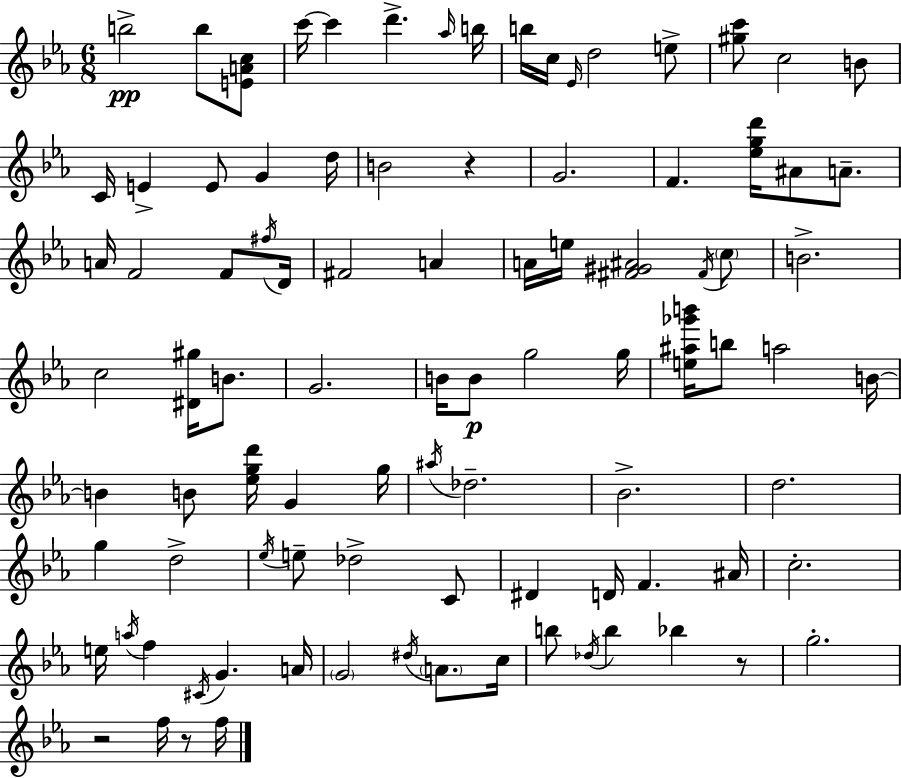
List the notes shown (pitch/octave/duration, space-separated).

B5/h B5/e [E4,A4,C5]/e C6/s C6/q D6/q. {Ab5/s} B5/s B5/s C5/s {Eb4/s} D5/h E5/e [G#5,C6]/e C5/h B4/e C4/s E4/q E4/e G4/q D5/s B4/h R/q G4/h. F4/q. [Eb5,G5,D6]/s A#4/e A4/e. A4/s F4/h F4/e {F#5/s} D4/s F#4/h A4/q A4/s E5/s [F#4,G#4,A#4]/h {F#4/s} C5/e B4/h. C5/h [D#4,G#5]/s B4/e. G4/h. B4/s B4/e G5/h G5/s [E5,A#5,Gb6,B6]/s B5/e A5/h B4/s B4/q B4/e [Eb5,G5,D6]/s G4/q G5/s {A#5/s} Db5/h. Bb4/h. D5/h. G5/q D5/h {Eb5/s} E5/e Db5/h C4/e D#4/q D4/s F4/q. A#4/s C5/h. E5/s {A5/s} F5/q {C#4/s} G4/q. A4/s G4/h {D#5/s} A4/e. C5/s B5/e {Db5/s} B5/q Bb5/q R/e G5/h. R/h F5/s R/e F5/s